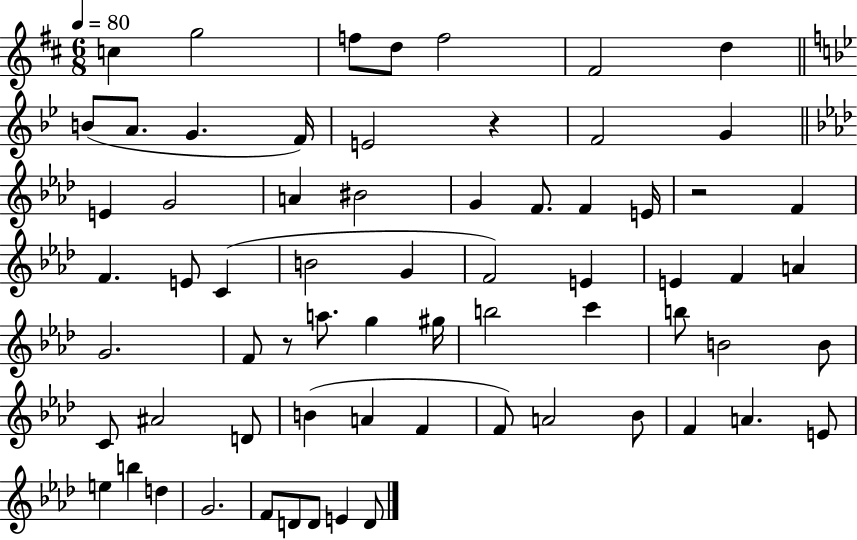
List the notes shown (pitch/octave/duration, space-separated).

C5/q G5/h F5/e D5/e F5/h F#4/h D5/q B4/e A4/e. G4/q. F4/s E4/h R/q F4/h G4/q E4/q G4/h A4/q B#4/h G4/q F4/e. F4/q E4/s R/h F4/q F4/q. E4/e C4/q B4/h G4/q F4/h E4/q E4/q F4/q A4/q G4/h. F4/e R/e A5/e. G5/q G#5/s B5/h C6/q B5/e B4/h B4/e C4/e A#4/h D4/e B4/q A4/q F4/q F4/e A4/h Bb4/e F4/q A4/q. E4/e E5/q B5/q D5/q G4/h. F4/e D4/e D4/e E4/q D4/e